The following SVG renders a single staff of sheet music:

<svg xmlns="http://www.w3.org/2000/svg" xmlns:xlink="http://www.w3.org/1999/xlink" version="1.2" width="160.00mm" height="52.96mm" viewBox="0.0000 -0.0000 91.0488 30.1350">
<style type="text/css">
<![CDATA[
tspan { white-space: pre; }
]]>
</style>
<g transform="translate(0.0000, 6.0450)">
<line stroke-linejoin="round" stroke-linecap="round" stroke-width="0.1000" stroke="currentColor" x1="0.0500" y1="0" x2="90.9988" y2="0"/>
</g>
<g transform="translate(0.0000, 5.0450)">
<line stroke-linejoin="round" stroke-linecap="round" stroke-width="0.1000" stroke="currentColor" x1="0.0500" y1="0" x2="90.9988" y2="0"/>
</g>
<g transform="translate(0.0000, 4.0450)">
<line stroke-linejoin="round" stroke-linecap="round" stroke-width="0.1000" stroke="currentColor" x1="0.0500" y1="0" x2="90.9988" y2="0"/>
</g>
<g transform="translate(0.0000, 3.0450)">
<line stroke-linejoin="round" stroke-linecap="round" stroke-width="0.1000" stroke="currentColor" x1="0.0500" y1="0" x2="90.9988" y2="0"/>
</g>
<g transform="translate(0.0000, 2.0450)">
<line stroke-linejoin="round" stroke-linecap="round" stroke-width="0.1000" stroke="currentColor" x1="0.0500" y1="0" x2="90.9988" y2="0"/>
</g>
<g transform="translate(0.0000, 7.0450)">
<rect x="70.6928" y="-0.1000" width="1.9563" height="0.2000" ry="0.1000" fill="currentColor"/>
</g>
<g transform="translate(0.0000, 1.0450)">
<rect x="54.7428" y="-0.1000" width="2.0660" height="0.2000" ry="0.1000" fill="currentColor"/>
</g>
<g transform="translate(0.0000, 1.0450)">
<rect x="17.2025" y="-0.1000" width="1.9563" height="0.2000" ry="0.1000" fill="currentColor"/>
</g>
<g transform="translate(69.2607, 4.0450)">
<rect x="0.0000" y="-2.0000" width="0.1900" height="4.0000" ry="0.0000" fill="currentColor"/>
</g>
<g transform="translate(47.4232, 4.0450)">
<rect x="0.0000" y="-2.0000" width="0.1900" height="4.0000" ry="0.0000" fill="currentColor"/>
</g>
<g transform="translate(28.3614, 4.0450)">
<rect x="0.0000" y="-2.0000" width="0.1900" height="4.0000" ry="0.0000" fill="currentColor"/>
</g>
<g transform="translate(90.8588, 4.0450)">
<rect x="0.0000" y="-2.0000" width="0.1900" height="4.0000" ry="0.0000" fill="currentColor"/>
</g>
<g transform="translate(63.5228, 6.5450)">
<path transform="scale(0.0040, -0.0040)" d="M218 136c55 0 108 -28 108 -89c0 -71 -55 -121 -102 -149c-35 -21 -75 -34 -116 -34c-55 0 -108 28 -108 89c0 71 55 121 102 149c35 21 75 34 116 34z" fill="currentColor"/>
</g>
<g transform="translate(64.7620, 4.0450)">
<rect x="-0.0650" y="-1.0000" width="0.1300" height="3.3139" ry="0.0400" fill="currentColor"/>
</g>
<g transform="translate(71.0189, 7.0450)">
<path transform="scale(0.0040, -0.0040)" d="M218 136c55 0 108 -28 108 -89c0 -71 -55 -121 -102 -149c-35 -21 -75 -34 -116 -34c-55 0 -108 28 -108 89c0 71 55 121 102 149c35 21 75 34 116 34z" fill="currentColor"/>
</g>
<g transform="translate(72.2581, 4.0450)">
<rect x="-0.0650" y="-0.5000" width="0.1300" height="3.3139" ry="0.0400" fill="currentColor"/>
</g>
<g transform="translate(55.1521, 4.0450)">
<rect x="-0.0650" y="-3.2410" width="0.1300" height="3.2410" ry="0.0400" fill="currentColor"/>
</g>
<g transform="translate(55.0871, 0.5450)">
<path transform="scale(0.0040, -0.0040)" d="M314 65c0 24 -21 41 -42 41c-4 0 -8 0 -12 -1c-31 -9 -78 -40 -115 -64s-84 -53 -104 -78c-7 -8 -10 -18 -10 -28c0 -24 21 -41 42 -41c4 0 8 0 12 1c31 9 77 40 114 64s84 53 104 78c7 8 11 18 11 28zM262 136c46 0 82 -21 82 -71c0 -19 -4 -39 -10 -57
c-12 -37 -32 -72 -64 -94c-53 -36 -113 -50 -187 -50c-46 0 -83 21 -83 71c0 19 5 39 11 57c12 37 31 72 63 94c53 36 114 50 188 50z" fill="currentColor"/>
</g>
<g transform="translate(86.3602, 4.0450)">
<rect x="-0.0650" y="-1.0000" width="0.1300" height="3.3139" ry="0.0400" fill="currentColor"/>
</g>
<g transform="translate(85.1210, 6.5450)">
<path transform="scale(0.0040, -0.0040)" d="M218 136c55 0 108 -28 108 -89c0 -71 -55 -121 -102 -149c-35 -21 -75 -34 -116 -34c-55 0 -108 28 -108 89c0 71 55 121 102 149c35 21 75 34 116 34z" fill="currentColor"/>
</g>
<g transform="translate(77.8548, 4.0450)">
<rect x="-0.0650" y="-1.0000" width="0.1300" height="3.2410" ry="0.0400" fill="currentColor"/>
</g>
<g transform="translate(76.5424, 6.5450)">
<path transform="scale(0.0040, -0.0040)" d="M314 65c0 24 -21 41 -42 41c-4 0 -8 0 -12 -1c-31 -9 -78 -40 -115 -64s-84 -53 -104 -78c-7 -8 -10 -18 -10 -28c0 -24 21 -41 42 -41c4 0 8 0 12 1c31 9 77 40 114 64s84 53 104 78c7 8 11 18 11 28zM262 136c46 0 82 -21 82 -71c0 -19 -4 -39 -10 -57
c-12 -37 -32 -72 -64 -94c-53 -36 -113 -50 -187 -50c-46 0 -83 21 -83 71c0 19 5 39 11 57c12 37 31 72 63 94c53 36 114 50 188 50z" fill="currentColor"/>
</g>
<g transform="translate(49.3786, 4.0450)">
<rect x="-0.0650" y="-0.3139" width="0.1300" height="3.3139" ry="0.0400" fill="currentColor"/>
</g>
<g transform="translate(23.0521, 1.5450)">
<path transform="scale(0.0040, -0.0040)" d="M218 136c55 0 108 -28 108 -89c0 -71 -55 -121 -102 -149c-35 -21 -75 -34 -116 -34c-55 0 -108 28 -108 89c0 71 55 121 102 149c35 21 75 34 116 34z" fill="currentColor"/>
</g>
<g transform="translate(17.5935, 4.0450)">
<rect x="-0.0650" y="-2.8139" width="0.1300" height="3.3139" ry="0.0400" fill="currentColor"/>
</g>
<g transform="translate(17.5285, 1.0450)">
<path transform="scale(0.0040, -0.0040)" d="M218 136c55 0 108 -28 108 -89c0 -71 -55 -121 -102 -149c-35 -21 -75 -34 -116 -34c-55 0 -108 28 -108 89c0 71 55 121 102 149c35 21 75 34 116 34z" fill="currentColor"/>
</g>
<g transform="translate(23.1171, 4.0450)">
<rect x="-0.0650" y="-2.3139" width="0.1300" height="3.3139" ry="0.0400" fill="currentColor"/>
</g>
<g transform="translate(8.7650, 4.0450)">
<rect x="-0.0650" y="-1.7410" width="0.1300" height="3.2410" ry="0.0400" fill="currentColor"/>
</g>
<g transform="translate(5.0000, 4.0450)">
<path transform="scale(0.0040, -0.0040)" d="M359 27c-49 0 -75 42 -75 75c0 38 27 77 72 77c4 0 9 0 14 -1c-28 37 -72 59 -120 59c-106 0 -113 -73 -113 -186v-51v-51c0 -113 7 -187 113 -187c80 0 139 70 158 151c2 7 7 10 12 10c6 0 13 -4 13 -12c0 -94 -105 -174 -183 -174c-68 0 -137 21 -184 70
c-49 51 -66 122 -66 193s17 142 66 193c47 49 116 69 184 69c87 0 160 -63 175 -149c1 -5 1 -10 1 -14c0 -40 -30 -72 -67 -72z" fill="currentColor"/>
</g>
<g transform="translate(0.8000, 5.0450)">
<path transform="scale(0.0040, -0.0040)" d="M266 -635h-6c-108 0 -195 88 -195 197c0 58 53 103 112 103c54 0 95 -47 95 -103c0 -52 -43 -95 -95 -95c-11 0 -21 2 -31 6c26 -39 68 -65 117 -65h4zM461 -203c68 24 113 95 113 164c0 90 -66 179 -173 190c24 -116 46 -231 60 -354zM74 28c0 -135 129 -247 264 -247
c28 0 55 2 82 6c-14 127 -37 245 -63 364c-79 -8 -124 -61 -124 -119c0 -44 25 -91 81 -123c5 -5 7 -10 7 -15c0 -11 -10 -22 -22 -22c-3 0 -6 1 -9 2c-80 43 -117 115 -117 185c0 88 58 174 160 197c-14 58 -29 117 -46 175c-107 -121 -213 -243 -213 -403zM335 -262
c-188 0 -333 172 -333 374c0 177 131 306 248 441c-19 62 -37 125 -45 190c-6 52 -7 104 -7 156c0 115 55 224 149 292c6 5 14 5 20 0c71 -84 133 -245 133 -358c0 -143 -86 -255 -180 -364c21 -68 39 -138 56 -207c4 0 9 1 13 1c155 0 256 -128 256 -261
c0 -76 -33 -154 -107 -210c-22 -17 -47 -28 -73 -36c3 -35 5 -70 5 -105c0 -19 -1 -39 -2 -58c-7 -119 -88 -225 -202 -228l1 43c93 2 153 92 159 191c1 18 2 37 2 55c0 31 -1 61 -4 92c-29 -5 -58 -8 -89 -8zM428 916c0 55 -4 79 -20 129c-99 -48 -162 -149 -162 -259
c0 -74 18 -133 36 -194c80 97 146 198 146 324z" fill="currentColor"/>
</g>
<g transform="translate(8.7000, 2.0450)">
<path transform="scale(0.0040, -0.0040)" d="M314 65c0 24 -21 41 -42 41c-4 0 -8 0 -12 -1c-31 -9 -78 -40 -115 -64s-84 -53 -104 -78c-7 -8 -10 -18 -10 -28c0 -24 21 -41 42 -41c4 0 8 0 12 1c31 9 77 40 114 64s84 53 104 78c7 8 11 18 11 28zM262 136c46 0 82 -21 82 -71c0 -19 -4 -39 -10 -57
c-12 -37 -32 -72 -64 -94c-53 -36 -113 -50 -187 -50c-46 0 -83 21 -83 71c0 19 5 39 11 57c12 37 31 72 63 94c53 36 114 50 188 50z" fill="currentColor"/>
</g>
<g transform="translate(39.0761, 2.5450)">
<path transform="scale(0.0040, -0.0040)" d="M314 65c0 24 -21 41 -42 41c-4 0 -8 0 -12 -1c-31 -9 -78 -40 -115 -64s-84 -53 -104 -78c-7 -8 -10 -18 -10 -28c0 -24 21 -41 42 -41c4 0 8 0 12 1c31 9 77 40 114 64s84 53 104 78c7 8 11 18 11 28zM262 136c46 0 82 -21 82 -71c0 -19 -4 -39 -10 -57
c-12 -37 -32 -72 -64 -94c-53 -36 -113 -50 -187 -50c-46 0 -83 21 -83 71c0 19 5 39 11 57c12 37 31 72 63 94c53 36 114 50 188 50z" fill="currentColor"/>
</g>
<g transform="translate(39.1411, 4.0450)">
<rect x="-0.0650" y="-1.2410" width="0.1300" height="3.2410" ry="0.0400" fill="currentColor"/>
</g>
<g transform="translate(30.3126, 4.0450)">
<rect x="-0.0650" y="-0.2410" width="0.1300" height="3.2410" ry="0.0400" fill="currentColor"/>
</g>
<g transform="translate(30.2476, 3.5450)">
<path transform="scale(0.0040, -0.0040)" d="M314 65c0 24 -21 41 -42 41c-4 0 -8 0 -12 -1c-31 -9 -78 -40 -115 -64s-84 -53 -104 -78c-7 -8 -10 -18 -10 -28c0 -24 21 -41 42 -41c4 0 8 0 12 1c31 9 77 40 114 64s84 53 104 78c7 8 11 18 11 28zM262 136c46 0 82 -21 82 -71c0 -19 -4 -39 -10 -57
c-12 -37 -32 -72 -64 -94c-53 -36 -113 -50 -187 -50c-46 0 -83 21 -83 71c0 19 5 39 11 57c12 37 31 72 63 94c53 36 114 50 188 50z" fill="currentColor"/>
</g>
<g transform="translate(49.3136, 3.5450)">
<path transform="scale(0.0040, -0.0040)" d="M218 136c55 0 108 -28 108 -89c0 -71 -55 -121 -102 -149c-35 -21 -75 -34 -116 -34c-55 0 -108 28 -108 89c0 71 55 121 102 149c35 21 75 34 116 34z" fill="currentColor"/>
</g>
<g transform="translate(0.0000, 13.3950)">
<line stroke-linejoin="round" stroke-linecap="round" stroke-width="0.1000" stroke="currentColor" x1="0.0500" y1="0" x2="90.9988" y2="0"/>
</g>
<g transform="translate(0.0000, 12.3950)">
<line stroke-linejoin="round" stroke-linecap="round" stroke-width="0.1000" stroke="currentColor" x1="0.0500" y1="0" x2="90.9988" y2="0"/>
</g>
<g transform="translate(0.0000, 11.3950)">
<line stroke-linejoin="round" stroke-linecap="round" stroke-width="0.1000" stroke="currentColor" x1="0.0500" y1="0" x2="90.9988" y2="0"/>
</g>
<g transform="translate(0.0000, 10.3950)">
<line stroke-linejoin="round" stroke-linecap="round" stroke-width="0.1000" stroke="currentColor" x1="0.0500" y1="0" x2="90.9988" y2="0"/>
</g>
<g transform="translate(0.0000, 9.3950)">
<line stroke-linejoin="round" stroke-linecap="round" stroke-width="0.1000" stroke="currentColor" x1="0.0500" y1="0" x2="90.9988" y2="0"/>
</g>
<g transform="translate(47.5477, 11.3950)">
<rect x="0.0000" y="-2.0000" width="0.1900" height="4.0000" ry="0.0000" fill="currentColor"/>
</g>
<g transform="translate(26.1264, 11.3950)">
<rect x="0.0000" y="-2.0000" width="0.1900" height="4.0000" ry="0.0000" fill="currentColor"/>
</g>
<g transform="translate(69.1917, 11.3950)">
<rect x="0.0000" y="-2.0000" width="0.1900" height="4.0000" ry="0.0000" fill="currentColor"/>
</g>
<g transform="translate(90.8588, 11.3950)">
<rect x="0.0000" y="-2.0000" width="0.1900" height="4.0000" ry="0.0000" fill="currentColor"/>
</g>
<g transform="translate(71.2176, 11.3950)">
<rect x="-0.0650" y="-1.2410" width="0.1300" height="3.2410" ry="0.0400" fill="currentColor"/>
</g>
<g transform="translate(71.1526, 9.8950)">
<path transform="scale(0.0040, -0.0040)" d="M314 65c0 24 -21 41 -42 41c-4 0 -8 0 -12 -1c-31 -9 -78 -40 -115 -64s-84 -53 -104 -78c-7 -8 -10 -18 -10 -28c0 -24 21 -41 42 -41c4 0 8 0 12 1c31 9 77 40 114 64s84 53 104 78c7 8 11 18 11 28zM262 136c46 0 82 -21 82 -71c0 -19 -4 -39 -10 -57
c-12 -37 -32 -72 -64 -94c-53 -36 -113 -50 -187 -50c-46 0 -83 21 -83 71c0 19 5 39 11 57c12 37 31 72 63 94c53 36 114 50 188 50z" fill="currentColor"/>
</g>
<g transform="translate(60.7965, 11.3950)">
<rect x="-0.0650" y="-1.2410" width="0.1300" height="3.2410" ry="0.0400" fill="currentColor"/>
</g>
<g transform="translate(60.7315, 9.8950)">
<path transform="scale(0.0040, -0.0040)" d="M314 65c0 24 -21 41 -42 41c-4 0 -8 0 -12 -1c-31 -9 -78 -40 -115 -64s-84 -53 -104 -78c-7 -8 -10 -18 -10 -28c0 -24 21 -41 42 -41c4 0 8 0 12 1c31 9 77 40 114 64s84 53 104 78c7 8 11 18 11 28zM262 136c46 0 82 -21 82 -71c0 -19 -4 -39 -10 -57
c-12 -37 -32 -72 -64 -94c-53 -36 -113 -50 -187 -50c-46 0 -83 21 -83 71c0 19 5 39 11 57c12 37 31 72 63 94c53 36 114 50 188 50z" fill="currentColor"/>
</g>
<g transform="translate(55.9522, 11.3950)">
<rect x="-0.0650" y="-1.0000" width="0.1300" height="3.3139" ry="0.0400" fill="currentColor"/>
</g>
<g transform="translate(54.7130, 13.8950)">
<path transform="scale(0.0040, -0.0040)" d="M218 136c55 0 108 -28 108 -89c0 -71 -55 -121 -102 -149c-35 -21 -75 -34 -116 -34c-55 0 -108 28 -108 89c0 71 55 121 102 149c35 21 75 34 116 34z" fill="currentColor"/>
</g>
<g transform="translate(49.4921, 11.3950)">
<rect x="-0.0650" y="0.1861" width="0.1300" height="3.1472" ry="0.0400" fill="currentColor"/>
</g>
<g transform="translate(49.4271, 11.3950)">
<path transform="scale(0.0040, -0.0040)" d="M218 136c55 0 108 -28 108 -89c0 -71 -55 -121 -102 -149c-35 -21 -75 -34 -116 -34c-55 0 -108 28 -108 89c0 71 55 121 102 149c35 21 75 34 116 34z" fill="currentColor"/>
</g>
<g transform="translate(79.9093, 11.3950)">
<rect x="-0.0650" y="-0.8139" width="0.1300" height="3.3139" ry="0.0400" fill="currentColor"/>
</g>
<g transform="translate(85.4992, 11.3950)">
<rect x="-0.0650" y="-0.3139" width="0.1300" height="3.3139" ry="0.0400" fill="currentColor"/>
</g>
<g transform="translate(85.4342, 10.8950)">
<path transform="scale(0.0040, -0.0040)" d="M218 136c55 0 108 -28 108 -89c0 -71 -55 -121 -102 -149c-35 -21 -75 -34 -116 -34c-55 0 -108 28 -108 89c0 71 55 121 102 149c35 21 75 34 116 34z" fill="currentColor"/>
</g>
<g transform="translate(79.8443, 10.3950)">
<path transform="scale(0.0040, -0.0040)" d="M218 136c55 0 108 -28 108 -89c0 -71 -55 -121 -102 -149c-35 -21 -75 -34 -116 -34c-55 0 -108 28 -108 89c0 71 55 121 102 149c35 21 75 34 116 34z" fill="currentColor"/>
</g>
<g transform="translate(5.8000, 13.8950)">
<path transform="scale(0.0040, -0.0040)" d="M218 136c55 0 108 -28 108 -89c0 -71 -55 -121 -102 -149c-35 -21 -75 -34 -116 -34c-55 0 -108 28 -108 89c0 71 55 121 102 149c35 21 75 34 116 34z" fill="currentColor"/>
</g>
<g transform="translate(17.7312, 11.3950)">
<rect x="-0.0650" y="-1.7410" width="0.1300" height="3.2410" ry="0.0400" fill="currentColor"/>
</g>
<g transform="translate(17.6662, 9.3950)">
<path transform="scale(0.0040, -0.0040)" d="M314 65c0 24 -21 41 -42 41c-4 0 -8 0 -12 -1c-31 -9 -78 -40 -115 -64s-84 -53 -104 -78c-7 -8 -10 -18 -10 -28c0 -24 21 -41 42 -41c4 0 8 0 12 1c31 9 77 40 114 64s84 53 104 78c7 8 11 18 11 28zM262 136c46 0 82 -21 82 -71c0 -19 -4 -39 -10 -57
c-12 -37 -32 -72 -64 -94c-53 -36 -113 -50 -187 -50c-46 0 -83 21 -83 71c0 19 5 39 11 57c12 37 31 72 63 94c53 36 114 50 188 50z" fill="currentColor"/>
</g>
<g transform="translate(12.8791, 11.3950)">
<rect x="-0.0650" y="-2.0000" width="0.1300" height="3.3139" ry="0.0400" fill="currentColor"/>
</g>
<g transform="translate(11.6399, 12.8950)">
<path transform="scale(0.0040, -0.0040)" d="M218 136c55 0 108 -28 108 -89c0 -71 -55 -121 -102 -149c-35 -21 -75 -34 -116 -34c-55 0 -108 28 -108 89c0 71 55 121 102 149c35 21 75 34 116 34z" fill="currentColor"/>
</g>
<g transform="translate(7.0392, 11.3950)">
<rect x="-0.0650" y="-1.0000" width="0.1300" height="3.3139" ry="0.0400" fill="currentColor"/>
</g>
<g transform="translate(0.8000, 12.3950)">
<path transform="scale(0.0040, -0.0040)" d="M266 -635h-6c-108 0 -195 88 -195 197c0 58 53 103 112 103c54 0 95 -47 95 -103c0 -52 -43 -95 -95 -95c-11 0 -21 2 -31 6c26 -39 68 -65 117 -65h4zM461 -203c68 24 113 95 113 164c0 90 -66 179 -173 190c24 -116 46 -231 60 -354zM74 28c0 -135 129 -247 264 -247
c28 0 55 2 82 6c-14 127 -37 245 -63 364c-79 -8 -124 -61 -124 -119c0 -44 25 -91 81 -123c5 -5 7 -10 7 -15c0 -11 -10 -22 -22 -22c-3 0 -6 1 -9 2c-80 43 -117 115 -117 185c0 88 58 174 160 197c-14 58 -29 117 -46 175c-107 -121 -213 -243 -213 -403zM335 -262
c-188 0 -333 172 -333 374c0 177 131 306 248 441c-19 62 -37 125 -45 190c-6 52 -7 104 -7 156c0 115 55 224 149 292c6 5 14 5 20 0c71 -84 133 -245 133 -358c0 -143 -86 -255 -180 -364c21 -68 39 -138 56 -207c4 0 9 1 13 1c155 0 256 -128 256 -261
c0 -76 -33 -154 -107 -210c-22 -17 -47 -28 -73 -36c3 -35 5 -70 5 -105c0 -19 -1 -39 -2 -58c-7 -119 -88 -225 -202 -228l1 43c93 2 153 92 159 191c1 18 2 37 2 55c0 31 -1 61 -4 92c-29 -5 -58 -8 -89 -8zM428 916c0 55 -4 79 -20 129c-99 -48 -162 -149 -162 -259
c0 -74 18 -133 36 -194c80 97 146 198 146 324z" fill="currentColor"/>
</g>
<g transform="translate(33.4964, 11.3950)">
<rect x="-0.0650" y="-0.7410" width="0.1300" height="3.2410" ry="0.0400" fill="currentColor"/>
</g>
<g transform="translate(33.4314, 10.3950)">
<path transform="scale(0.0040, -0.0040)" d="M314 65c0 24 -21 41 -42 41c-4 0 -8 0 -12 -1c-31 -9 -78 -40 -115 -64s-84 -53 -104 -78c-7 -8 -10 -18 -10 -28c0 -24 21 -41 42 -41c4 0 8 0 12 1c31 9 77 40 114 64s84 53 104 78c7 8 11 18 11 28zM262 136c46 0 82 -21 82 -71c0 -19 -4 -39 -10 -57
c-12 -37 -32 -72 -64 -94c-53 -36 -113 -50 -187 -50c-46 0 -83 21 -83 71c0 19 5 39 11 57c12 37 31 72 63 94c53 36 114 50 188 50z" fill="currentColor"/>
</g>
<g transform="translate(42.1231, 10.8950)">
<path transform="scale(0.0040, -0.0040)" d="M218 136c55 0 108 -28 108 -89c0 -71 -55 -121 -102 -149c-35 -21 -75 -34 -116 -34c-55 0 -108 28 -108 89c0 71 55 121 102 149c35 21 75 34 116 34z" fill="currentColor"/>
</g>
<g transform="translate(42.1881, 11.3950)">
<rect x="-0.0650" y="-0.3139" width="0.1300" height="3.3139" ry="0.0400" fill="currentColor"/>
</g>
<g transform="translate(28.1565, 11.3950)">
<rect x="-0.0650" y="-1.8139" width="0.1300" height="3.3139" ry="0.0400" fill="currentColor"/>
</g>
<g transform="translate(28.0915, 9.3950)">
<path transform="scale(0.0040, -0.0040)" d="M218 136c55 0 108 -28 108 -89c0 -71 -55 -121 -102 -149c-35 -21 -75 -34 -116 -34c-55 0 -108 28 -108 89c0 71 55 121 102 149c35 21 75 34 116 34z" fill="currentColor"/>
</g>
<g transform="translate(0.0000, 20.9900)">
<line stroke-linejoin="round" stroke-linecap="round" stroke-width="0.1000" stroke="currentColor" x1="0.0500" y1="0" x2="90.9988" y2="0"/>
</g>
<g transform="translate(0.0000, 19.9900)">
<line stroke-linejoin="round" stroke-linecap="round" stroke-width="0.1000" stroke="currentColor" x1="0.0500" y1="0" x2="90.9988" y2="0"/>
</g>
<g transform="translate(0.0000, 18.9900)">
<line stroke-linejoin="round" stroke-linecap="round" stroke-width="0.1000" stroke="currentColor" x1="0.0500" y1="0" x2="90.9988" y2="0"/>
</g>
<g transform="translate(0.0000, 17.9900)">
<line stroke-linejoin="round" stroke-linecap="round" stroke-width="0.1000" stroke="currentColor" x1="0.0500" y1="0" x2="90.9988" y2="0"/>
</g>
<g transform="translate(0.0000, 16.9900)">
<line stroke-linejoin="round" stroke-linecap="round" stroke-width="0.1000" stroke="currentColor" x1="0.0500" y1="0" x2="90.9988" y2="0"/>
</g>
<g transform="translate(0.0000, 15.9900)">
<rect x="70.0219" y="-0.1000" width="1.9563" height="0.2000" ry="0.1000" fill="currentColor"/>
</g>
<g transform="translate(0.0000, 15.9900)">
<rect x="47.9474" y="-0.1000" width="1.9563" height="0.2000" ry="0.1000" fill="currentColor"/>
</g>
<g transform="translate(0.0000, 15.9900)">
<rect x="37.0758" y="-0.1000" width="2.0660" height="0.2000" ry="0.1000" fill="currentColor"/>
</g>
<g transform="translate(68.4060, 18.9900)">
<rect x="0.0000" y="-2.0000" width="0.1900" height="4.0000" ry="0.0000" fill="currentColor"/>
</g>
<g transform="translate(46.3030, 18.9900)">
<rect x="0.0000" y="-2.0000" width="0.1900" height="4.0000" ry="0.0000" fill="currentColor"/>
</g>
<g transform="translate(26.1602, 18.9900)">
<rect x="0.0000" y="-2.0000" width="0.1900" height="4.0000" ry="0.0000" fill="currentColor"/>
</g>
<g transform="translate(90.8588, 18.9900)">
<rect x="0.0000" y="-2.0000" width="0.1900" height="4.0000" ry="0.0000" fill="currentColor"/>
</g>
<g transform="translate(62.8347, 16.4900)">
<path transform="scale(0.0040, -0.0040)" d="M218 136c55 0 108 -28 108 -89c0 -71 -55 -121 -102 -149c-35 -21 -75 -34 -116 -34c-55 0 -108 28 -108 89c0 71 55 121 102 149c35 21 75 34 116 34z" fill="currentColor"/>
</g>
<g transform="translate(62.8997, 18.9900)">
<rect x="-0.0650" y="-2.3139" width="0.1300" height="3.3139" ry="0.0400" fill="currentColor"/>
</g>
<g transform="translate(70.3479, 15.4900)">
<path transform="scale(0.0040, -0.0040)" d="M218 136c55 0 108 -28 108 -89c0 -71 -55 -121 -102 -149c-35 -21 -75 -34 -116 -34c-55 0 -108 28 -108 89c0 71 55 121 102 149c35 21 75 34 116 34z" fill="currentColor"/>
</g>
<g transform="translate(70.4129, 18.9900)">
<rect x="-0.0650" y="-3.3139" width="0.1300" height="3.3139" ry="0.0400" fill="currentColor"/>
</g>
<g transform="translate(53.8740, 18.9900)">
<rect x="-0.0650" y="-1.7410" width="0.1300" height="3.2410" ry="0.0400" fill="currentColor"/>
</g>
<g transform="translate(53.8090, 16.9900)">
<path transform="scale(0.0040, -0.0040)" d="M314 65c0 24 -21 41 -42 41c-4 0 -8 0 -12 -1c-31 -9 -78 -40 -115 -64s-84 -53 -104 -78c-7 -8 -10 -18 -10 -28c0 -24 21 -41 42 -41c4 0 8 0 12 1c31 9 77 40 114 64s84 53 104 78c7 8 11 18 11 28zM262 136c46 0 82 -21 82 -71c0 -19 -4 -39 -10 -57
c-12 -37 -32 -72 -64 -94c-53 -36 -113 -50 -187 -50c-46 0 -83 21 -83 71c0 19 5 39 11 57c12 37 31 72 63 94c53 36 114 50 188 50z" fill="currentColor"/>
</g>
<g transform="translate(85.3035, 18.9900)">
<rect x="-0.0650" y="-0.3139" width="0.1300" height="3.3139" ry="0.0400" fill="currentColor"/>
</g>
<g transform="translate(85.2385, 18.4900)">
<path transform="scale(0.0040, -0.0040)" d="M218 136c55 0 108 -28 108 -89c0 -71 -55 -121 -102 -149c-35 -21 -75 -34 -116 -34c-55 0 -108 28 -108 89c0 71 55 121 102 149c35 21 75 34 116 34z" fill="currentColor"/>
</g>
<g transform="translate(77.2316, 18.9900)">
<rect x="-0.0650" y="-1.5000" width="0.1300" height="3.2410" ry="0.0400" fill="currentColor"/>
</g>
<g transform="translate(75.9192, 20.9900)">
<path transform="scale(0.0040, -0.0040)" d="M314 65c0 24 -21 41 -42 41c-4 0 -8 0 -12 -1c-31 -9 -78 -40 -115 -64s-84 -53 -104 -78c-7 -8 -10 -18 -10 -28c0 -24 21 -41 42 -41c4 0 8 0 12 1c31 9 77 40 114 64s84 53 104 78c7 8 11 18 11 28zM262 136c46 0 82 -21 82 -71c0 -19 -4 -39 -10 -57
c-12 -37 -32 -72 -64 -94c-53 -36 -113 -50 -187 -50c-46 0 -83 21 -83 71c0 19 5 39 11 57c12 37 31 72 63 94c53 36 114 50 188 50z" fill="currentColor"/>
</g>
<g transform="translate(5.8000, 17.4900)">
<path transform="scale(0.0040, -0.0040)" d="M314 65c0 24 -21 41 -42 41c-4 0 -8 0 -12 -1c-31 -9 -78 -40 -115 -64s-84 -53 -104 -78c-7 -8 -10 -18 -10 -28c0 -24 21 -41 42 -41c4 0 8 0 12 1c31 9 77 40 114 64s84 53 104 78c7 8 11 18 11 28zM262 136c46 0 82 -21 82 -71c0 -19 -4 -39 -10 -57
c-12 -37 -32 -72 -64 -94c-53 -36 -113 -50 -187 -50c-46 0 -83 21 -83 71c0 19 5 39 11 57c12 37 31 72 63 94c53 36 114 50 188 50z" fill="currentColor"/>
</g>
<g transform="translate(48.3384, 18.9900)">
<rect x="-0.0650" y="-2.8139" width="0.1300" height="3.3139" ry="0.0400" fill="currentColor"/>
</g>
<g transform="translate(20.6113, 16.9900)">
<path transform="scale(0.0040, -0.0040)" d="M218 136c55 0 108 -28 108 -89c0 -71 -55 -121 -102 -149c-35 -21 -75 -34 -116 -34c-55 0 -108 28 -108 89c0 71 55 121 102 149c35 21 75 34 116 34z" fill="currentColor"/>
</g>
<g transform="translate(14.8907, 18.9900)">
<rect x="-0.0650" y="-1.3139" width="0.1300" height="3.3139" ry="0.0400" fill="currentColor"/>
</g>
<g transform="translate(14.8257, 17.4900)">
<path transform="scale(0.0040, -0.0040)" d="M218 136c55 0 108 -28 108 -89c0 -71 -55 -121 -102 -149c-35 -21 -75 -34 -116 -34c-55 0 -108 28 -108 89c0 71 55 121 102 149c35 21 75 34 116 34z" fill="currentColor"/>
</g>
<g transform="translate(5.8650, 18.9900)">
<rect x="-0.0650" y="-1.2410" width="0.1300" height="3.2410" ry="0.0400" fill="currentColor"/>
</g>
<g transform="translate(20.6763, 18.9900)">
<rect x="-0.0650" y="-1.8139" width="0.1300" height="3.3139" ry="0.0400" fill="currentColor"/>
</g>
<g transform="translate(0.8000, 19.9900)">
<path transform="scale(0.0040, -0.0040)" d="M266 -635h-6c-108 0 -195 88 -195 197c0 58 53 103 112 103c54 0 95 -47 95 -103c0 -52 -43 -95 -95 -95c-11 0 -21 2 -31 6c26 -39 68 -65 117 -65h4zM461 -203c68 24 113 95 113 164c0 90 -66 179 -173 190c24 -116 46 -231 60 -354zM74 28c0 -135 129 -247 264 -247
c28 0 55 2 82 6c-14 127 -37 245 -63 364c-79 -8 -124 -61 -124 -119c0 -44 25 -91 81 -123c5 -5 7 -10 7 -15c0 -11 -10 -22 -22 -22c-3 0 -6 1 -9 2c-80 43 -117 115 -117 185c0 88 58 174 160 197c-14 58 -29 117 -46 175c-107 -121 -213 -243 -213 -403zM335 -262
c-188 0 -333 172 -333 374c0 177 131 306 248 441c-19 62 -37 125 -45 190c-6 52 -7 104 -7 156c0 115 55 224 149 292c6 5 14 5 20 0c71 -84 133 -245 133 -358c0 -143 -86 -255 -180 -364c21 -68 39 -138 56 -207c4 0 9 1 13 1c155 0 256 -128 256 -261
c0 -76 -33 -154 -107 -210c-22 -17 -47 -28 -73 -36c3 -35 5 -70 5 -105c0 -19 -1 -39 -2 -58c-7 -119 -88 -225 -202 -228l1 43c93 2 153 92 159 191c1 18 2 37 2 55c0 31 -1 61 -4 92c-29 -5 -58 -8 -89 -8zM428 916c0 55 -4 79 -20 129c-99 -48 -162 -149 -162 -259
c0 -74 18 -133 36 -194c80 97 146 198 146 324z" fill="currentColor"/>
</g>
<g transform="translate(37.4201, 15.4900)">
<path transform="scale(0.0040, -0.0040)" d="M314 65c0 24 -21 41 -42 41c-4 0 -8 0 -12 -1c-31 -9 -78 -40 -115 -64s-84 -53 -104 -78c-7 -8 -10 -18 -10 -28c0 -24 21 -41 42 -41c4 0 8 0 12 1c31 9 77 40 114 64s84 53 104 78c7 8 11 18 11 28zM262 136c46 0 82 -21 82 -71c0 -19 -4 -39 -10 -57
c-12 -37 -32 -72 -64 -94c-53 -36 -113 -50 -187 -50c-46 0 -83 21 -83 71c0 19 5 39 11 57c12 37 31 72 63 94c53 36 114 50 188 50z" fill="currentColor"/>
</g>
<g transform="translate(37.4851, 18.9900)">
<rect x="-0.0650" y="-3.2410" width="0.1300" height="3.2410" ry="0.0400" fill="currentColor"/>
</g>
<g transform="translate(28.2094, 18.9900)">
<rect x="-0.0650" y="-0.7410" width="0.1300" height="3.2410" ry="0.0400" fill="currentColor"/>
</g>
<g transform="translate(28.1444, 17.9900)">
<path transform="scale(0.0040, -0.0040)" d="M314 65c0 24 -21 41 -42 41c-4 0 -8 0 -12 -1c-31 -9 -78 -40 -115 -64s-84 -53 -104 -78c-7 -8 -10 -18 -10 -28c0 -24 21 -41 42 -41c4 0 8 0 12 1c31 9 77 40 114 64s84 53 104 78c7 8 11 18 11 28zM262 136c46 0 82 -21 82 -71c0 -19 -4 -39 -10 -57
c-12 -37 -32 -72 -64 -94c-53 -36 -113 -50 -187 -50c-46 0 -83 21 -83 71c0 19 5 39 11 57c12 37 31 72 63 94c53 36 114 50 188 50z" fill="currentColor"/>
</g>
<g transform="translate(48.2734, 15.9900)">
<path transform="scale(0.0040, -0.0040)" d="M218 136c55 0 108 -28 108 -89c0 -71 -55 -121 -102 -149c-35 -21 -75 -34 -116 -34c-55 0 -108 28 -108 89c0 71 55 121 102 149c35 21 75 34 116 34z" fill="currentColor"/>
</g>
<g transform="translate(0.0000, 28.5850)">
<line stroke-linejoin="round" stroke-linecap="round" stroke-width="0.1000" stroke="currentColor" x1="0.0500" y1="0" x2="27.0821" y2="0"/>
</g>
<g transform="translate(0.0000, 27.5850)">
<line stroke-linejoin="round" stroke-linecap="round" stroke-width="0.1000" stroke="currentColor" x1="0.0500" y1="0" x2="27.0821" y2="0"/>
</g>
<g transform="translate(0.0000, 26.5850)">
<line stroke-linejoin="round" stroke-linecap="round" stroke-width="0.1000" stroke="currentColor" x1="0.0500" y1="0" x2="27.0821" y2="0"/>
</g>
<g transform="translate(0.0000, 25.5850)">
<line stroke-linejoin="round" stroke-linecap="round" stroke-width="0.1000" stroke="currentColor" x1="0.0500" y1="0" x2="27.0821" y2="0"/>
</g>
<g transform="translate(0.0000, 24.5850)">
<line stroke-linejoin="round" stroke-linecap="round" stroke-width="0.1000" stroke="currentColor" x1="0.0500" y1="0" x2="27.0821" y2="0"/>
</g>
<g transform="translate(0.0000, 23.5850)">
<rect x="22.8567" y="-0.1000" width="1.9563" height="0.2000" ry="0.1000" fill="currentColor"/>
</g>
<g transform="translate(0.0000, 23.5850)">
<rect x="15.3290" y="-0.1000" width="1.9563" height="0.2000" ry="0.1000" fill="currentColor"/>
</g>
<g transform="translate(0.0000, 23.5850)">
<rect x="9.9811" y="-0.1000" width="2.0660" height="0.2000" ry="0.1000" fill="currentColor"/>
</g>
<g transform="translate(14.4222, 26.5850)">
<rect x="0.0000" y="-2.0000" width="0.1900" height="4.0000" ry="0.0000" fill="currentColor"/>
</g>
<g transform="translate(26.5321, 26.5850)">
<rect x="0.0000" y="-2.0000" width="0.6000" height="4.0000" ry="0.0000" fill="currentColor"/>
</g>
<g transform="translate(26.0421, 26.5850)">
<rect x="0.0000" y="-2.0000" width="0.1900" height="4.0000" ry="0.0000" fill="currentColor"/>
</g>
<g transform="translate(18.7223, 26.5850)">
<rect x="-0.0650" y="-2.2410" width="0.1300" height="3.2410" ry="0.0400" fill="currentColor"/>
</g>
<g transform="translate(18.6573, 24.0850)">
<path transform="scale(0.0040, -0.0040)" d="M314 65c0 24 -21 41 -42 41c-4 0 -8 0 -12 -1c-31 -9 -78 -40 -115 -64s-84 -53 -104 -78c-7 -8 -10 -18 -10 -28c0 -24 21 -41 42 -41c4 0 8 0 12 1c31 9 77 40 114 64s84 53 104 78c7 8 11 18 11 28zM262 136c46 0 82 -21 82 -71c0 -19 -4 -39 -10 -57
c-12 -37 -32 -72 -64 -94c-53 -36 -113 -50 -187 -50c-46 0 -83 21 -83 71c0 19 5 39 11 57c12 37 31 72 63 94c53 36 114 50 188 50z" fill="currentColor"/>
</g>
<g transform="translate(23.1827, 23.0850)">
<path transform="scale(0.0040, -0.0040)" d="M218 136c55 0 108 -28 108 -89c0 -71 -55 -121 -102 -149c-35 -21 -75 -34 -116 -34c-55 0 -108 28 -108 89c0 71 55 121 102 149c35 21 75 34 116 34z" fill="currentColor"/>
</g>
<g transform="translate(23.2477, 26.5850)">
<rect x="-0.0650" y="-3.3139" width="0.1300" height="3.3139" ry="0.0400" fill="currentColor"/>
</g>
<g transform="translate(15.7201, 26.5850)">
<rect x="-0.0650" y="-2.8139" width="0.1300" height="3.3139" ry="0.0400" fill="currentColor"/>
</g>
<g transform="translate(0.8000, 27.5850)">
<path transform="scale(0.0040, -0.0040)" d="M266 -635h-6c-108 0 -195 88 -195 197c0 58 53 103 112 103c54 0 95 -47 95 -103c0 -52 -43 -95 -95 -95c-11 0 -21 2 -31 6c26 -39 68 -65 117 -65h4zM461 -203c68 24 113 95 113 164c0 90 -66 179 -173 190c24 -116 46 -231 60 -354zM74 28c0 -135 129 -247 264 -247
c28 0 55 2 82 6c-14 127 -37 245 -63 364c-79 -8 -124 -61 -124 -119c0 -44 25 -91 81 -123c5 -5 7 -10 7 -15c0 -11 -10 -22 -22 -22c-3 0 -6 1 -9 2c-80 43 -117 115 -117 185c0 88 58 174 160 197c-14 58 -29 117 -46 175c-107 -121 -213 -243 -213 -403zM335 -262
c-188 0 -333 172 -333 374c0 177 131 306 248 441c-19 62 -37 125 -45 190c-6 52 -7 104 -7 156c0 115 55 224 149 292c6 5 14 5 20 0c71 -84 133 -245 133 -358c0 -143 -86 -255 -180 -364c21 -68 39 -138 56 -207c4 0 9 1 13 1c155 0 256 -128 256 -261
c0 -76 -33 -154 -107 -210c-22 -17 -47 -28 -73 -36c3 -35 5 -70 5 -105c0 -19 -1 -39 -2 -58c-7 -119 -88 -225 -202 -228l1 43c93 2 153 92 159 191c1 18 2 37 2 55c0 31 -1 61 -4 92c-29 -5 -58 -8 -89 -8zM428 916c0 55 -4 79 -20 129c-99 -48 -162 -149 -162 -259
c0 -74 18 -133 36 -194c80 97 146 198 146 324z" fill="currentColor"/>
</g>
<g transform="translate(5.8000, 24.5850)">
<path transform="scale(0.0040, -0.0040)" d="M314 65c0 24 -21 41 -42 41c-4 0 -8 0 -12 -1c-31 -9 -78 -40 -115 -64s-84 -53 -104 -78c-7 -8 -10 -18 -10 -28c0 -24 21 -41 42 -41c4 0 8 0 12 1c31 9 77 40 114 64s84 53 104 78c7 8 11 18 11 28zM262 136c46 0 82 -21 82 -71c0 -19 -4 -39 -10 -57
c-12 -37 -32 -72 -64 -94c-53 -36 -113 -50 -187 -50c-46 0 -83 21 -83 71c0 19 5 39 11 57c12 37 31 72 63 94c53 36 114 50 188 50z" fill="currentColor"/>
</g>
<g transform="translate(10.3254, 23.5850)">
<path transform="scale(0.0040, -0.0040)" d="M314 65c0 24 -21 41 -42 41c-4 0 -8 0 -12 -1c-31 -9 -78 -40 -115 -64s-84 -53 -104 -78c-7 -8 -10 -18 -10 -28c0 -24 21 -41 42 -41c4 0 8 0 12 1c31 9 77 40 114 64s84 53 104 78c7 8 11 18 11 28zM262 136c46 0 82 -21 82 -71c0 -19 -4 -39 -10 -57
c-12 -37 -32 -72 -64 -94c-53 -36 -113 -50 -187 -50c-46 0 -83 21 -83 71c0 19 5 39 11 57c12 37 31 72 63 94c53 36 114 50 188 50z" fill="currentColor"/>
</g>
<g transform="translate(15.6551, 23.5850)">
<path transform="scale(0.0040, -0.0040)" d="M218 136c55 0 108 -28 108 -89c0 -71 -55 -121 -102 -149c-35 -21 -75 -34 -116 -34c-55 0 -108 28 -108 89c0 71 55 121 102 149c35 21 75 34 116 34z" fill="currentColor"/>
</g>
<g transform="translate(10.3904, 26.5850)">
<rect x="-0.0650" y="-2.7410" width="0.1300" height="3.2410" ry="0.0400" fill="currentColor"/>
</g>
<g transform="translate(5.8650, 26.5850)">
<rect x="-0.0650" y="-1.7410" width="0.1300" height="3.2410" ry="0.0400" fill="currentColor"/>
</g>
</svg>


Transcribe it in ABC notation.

X:1
T:
M:C
L:1/8
K:C
f4 a2 g2 | c4 e4 | c2 b4 D2 | C2 D4 D2 |
D2 F2 f4 | f2 d4 c2 | B2 D2 e4 | e4 d2 c2 |
e4 e2 f2 | d4 b4 | a2 f4 g2 | b2 E4 c2 |
f4 a4 | a2 g4 b2 |]